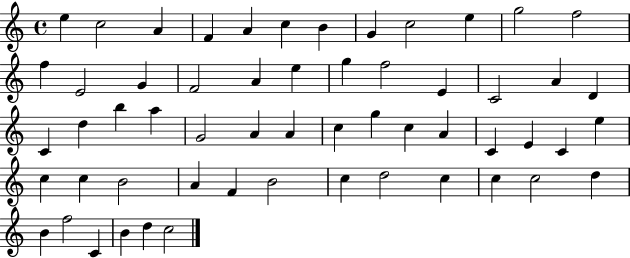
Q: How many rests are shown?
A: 0